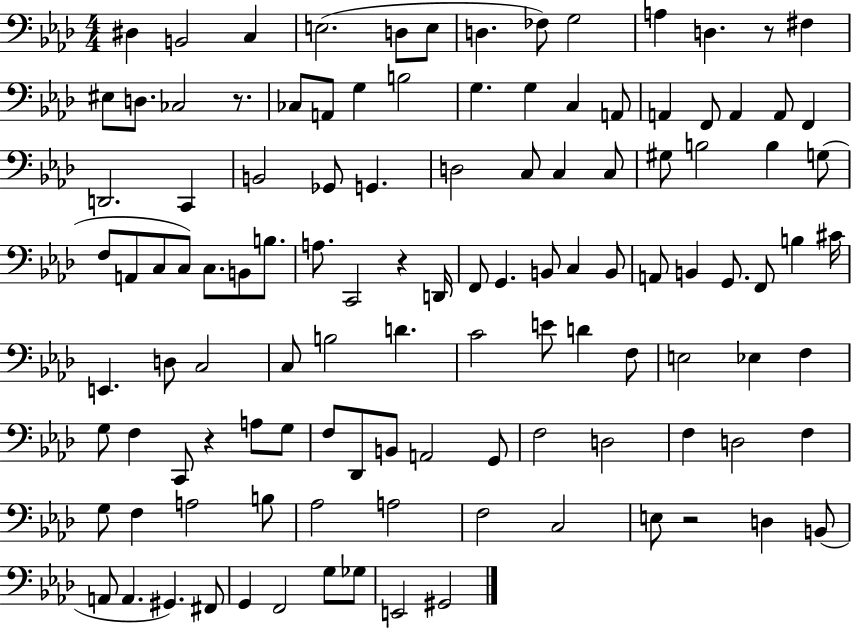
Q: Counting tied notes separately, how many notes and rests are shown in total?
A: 116